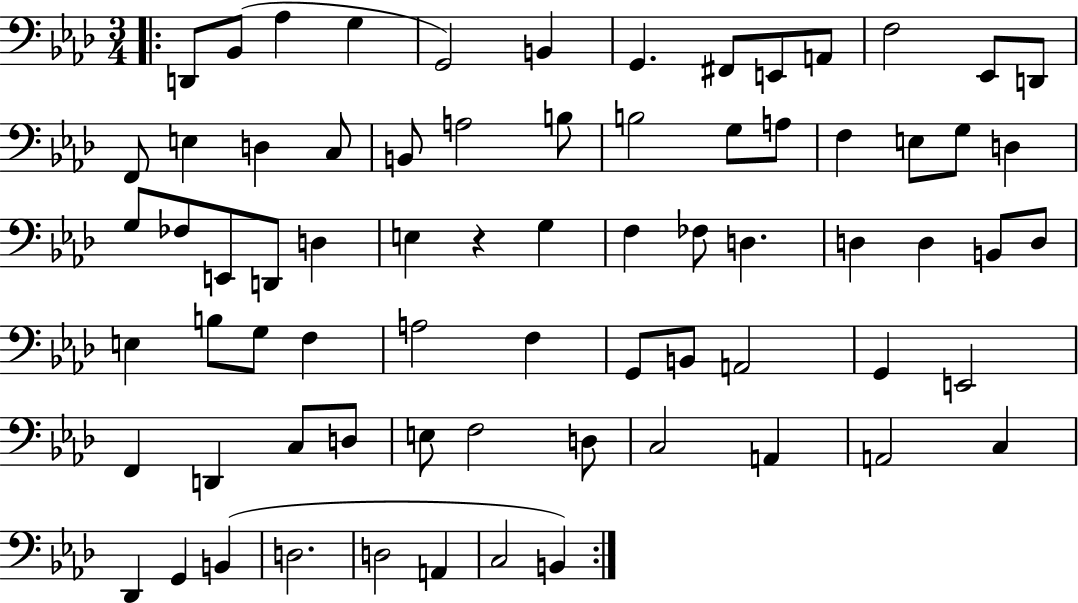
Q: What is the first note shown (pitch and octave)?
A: D2